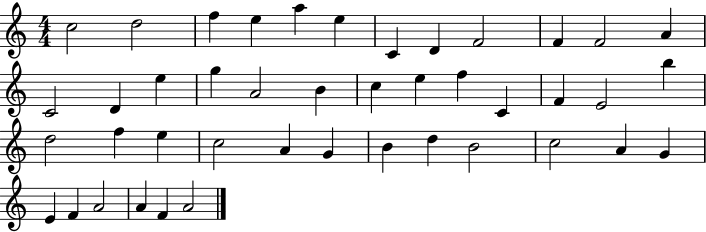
{
  \clef treble
  \numericTimeSignature
  \time 4/4
  \key c \major
  c''2 d''2 | f''4 e''4 a''4 e''4 | c'4 d'4 f'2 | f'4 f'2 a'4 | \break c'2 d'4 e''4 | g''4 a'2 b'4 | c''4 e''4 f''4 c'4 | f'4 e'2 b''4 | \break d''2 f''4 e''4 | c''2 a'4 g'4 | b'4 d''4 b'2 | c''2 a'4 g'4 | \break e'4 f'4 a'2 | a'4 f'4 a'2 | \bar "|."
}